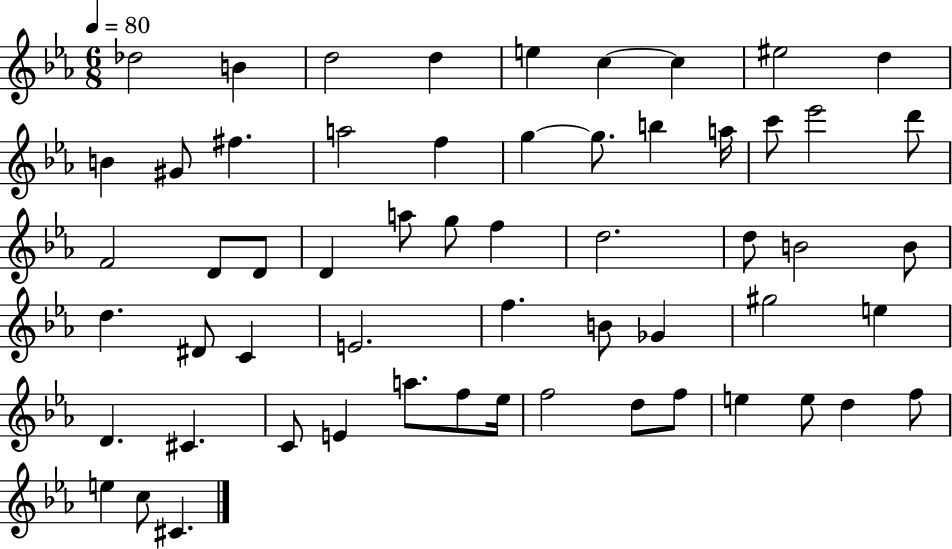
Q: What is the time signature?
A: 6/8